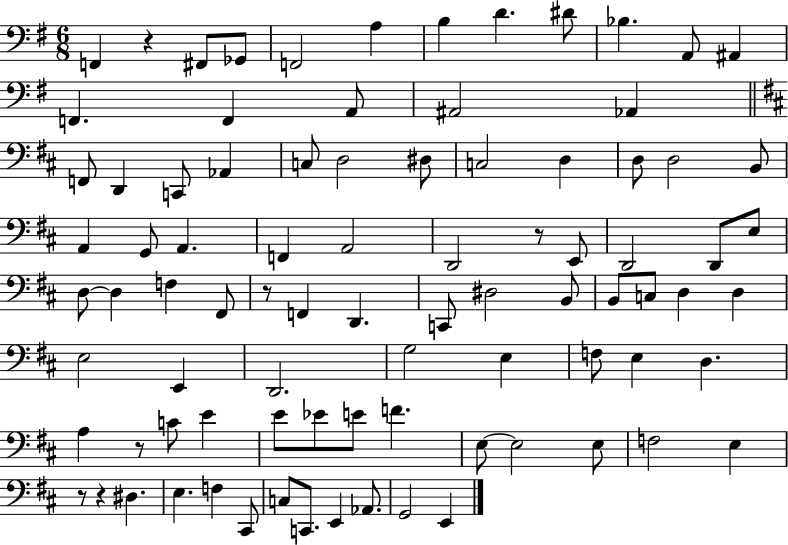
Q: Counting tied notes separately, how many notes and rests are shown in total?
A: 87